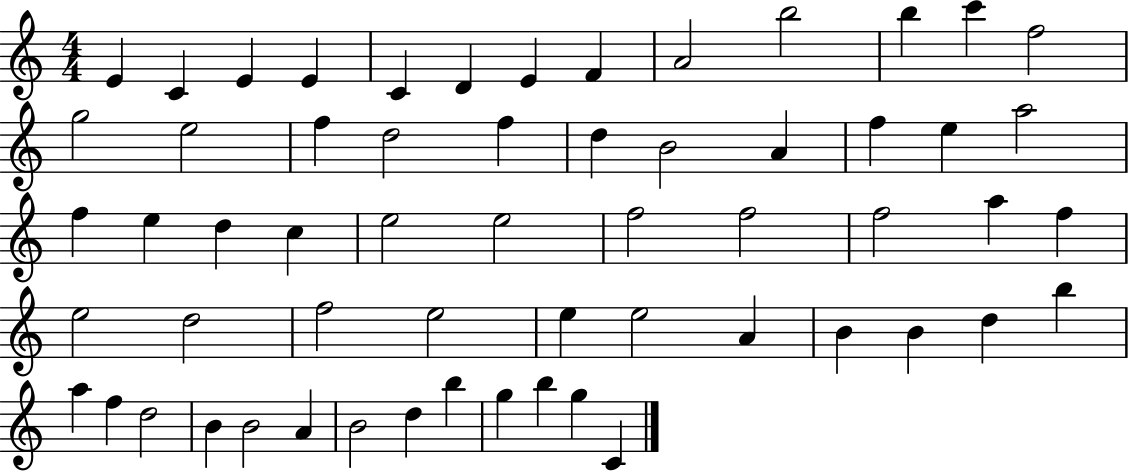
X:1
T:
M:4/4
L:1/8
K:C
E2 C2 E2 E2 | C2 D2 E2 F2 | A4 b4 | b2 c'2 f4 |
g4 e4 | f2 d4 f2 | d2 B4 A2 | f2 e2 a4 |
f2 e2 d2 c2 | e4 e4 | f4 f4 | f4 a2 f2 |
e4 d4 | f4 e4 | e2 e4 A2 | B2 B2 d2 b2 |
a2 f2 d4 | B2 B4 A2 | B4 d2 b2 | g2 b2 g2 C2 |]